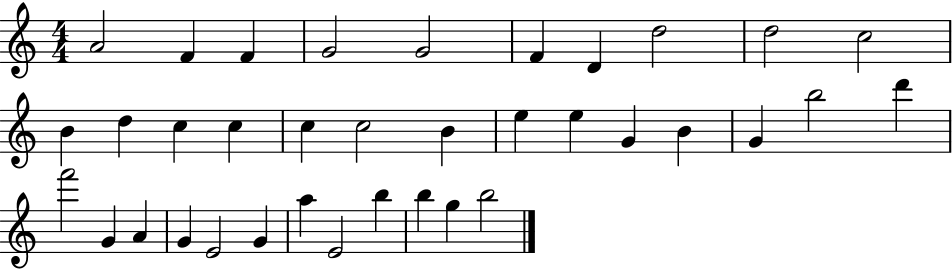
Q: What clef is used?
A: treble